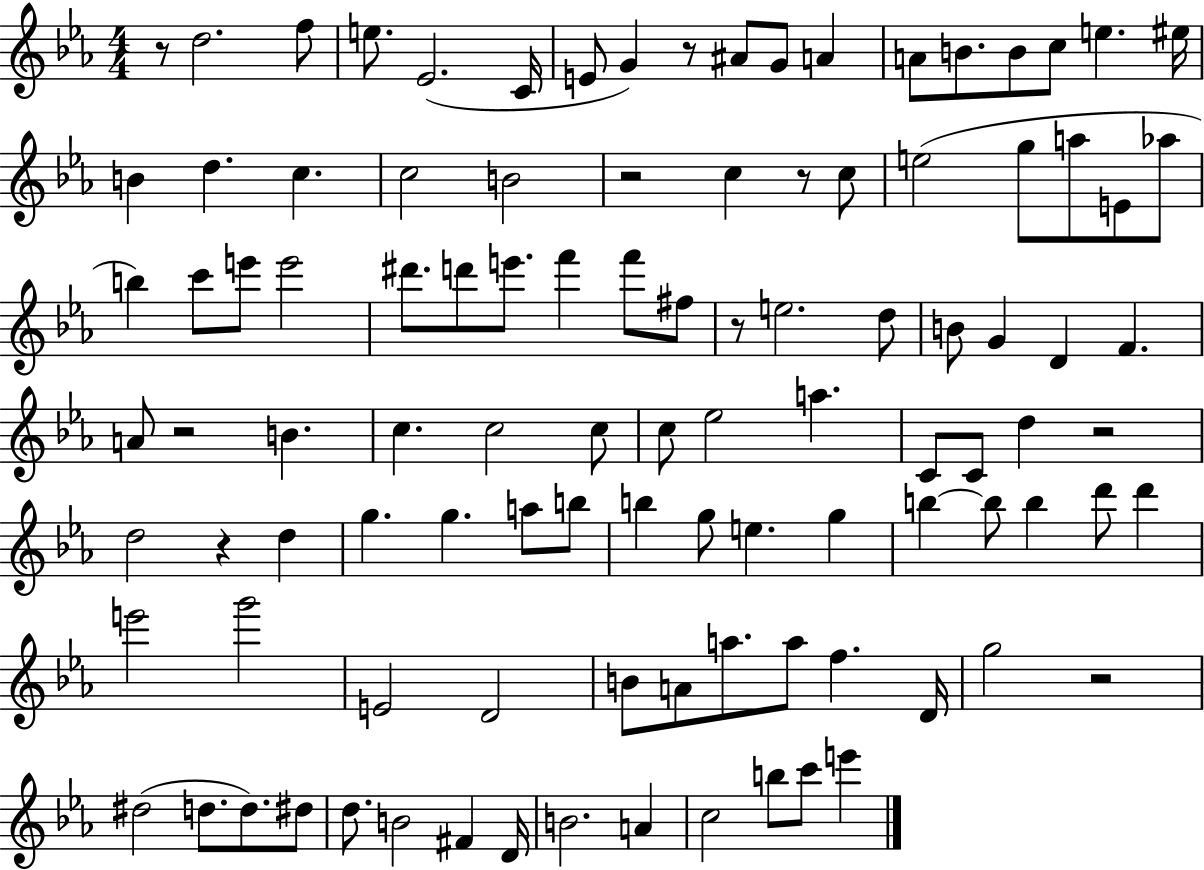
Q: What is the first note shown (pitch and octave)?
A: D5